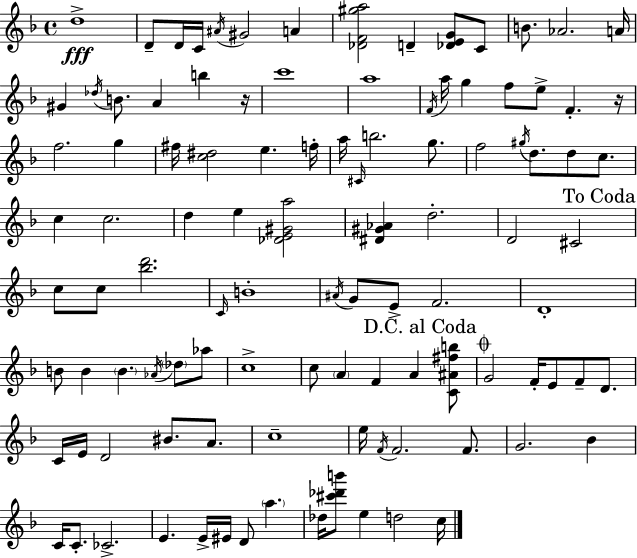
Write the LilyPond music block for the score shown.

{
  \clef treble
  \time 4/4
  \defaultTimeSignature
  \key d \minor
  d''1->\fff | d'8-- d'16 c'16 \acciaccatura { ais'16 } gis'2 a'4 | <des' f' gis'' a''>2 d'4-- <des' e' g'>8 c'8 | b'8. aes'2. a'16 | \break gis'4 \acciaccatura { des''16 } b'8. a'4 b''4 r16 | c'''1 | a''1 | \acciaccatura { f'16 } a''16 g''4 f''8 e''8-> f'4.-. r16 | \break f''2. g''4 | fis''16 <c'' dis''>2 e''4. f''16-. | a''16 \grace { cis'16 } b''2. g''8. | f''2 \acciaccatura { gis''16 } d''8. d''8 c''8. | \break c''4 c''2. | d''4 e''4 <des' e' gis' a''>2 | <dis' gis' aes'>4 d''2.-. | d'2 cis'2 | \break \once \override Score.RehearsalMark.break-visibility = #begin-of-line-invisible \once \override Score.RehearsalMark.self-alignment-X = #RIGHT \mark "To Coda" c''8 c''8 <bes'' d'''>2. | \grace { c'16 } b'1-. | \acciaccatura { ais'16 } g'8 e'8-> f'2. | d'1-. | \break b'8 b'4 \parenthesize b'4. \acciaccatura { aes'16 } \parenthesize des''8 aes''8 | c''1-> | c''8 \parenthesize a'4 f'4 a'4 <c' ais' fis'' b''>8 | \once \override Score.RehearsalMark.break-visibility = #begin-of-line-invisible \once \override Score.RehearsalMark.self-alignment-X = #RIGHT \mark "D.C. al Coda" <>^\markup { \musicglyph "scripts.coda" } g'2 f'16-. e'8 f'8-- d'8. | \break c'16 e'16 d'2 bis'8. a'8. | c''1-- | e''16 \acciaccatura { f'16 } f'2. f'8. | g'2. bes'4 | \break c'16 c'8.-. ces'2.-> | e'4. e'16-> eis'16 d'8 \parenthesize a''4. | des''16 <cis''' des''' b'''>8 e''4 d''2 c''16 | \bar "|."
}